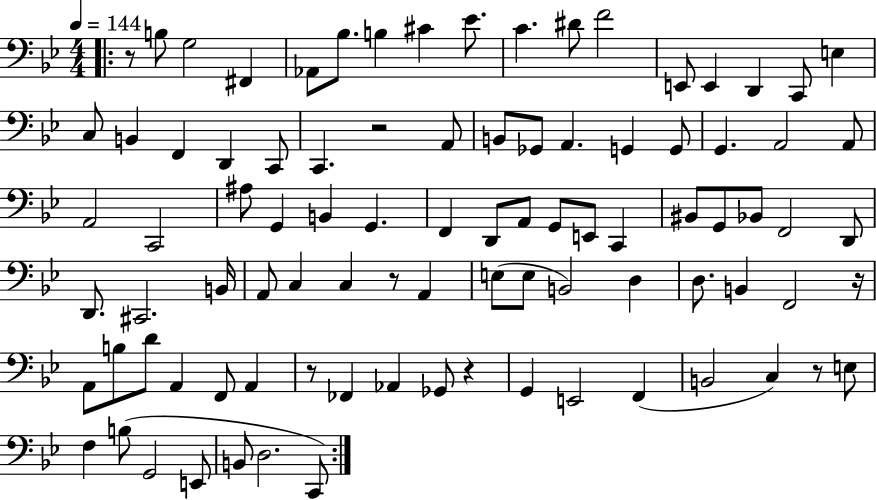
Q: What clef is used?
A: bass